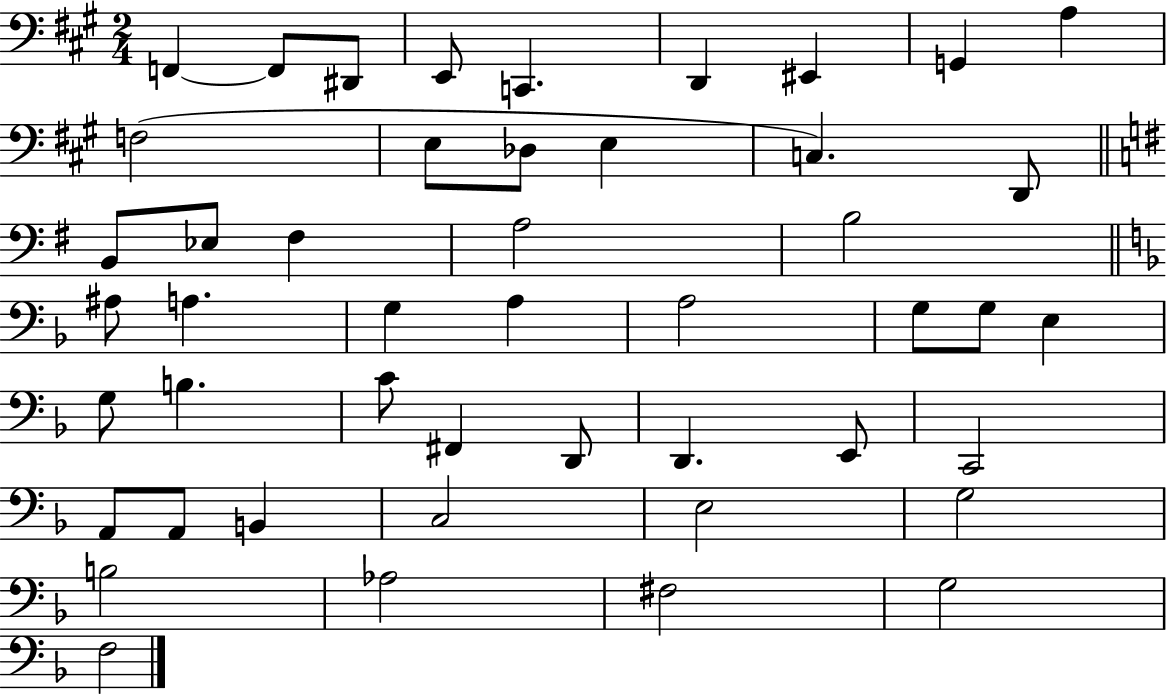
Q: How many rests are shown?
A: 0